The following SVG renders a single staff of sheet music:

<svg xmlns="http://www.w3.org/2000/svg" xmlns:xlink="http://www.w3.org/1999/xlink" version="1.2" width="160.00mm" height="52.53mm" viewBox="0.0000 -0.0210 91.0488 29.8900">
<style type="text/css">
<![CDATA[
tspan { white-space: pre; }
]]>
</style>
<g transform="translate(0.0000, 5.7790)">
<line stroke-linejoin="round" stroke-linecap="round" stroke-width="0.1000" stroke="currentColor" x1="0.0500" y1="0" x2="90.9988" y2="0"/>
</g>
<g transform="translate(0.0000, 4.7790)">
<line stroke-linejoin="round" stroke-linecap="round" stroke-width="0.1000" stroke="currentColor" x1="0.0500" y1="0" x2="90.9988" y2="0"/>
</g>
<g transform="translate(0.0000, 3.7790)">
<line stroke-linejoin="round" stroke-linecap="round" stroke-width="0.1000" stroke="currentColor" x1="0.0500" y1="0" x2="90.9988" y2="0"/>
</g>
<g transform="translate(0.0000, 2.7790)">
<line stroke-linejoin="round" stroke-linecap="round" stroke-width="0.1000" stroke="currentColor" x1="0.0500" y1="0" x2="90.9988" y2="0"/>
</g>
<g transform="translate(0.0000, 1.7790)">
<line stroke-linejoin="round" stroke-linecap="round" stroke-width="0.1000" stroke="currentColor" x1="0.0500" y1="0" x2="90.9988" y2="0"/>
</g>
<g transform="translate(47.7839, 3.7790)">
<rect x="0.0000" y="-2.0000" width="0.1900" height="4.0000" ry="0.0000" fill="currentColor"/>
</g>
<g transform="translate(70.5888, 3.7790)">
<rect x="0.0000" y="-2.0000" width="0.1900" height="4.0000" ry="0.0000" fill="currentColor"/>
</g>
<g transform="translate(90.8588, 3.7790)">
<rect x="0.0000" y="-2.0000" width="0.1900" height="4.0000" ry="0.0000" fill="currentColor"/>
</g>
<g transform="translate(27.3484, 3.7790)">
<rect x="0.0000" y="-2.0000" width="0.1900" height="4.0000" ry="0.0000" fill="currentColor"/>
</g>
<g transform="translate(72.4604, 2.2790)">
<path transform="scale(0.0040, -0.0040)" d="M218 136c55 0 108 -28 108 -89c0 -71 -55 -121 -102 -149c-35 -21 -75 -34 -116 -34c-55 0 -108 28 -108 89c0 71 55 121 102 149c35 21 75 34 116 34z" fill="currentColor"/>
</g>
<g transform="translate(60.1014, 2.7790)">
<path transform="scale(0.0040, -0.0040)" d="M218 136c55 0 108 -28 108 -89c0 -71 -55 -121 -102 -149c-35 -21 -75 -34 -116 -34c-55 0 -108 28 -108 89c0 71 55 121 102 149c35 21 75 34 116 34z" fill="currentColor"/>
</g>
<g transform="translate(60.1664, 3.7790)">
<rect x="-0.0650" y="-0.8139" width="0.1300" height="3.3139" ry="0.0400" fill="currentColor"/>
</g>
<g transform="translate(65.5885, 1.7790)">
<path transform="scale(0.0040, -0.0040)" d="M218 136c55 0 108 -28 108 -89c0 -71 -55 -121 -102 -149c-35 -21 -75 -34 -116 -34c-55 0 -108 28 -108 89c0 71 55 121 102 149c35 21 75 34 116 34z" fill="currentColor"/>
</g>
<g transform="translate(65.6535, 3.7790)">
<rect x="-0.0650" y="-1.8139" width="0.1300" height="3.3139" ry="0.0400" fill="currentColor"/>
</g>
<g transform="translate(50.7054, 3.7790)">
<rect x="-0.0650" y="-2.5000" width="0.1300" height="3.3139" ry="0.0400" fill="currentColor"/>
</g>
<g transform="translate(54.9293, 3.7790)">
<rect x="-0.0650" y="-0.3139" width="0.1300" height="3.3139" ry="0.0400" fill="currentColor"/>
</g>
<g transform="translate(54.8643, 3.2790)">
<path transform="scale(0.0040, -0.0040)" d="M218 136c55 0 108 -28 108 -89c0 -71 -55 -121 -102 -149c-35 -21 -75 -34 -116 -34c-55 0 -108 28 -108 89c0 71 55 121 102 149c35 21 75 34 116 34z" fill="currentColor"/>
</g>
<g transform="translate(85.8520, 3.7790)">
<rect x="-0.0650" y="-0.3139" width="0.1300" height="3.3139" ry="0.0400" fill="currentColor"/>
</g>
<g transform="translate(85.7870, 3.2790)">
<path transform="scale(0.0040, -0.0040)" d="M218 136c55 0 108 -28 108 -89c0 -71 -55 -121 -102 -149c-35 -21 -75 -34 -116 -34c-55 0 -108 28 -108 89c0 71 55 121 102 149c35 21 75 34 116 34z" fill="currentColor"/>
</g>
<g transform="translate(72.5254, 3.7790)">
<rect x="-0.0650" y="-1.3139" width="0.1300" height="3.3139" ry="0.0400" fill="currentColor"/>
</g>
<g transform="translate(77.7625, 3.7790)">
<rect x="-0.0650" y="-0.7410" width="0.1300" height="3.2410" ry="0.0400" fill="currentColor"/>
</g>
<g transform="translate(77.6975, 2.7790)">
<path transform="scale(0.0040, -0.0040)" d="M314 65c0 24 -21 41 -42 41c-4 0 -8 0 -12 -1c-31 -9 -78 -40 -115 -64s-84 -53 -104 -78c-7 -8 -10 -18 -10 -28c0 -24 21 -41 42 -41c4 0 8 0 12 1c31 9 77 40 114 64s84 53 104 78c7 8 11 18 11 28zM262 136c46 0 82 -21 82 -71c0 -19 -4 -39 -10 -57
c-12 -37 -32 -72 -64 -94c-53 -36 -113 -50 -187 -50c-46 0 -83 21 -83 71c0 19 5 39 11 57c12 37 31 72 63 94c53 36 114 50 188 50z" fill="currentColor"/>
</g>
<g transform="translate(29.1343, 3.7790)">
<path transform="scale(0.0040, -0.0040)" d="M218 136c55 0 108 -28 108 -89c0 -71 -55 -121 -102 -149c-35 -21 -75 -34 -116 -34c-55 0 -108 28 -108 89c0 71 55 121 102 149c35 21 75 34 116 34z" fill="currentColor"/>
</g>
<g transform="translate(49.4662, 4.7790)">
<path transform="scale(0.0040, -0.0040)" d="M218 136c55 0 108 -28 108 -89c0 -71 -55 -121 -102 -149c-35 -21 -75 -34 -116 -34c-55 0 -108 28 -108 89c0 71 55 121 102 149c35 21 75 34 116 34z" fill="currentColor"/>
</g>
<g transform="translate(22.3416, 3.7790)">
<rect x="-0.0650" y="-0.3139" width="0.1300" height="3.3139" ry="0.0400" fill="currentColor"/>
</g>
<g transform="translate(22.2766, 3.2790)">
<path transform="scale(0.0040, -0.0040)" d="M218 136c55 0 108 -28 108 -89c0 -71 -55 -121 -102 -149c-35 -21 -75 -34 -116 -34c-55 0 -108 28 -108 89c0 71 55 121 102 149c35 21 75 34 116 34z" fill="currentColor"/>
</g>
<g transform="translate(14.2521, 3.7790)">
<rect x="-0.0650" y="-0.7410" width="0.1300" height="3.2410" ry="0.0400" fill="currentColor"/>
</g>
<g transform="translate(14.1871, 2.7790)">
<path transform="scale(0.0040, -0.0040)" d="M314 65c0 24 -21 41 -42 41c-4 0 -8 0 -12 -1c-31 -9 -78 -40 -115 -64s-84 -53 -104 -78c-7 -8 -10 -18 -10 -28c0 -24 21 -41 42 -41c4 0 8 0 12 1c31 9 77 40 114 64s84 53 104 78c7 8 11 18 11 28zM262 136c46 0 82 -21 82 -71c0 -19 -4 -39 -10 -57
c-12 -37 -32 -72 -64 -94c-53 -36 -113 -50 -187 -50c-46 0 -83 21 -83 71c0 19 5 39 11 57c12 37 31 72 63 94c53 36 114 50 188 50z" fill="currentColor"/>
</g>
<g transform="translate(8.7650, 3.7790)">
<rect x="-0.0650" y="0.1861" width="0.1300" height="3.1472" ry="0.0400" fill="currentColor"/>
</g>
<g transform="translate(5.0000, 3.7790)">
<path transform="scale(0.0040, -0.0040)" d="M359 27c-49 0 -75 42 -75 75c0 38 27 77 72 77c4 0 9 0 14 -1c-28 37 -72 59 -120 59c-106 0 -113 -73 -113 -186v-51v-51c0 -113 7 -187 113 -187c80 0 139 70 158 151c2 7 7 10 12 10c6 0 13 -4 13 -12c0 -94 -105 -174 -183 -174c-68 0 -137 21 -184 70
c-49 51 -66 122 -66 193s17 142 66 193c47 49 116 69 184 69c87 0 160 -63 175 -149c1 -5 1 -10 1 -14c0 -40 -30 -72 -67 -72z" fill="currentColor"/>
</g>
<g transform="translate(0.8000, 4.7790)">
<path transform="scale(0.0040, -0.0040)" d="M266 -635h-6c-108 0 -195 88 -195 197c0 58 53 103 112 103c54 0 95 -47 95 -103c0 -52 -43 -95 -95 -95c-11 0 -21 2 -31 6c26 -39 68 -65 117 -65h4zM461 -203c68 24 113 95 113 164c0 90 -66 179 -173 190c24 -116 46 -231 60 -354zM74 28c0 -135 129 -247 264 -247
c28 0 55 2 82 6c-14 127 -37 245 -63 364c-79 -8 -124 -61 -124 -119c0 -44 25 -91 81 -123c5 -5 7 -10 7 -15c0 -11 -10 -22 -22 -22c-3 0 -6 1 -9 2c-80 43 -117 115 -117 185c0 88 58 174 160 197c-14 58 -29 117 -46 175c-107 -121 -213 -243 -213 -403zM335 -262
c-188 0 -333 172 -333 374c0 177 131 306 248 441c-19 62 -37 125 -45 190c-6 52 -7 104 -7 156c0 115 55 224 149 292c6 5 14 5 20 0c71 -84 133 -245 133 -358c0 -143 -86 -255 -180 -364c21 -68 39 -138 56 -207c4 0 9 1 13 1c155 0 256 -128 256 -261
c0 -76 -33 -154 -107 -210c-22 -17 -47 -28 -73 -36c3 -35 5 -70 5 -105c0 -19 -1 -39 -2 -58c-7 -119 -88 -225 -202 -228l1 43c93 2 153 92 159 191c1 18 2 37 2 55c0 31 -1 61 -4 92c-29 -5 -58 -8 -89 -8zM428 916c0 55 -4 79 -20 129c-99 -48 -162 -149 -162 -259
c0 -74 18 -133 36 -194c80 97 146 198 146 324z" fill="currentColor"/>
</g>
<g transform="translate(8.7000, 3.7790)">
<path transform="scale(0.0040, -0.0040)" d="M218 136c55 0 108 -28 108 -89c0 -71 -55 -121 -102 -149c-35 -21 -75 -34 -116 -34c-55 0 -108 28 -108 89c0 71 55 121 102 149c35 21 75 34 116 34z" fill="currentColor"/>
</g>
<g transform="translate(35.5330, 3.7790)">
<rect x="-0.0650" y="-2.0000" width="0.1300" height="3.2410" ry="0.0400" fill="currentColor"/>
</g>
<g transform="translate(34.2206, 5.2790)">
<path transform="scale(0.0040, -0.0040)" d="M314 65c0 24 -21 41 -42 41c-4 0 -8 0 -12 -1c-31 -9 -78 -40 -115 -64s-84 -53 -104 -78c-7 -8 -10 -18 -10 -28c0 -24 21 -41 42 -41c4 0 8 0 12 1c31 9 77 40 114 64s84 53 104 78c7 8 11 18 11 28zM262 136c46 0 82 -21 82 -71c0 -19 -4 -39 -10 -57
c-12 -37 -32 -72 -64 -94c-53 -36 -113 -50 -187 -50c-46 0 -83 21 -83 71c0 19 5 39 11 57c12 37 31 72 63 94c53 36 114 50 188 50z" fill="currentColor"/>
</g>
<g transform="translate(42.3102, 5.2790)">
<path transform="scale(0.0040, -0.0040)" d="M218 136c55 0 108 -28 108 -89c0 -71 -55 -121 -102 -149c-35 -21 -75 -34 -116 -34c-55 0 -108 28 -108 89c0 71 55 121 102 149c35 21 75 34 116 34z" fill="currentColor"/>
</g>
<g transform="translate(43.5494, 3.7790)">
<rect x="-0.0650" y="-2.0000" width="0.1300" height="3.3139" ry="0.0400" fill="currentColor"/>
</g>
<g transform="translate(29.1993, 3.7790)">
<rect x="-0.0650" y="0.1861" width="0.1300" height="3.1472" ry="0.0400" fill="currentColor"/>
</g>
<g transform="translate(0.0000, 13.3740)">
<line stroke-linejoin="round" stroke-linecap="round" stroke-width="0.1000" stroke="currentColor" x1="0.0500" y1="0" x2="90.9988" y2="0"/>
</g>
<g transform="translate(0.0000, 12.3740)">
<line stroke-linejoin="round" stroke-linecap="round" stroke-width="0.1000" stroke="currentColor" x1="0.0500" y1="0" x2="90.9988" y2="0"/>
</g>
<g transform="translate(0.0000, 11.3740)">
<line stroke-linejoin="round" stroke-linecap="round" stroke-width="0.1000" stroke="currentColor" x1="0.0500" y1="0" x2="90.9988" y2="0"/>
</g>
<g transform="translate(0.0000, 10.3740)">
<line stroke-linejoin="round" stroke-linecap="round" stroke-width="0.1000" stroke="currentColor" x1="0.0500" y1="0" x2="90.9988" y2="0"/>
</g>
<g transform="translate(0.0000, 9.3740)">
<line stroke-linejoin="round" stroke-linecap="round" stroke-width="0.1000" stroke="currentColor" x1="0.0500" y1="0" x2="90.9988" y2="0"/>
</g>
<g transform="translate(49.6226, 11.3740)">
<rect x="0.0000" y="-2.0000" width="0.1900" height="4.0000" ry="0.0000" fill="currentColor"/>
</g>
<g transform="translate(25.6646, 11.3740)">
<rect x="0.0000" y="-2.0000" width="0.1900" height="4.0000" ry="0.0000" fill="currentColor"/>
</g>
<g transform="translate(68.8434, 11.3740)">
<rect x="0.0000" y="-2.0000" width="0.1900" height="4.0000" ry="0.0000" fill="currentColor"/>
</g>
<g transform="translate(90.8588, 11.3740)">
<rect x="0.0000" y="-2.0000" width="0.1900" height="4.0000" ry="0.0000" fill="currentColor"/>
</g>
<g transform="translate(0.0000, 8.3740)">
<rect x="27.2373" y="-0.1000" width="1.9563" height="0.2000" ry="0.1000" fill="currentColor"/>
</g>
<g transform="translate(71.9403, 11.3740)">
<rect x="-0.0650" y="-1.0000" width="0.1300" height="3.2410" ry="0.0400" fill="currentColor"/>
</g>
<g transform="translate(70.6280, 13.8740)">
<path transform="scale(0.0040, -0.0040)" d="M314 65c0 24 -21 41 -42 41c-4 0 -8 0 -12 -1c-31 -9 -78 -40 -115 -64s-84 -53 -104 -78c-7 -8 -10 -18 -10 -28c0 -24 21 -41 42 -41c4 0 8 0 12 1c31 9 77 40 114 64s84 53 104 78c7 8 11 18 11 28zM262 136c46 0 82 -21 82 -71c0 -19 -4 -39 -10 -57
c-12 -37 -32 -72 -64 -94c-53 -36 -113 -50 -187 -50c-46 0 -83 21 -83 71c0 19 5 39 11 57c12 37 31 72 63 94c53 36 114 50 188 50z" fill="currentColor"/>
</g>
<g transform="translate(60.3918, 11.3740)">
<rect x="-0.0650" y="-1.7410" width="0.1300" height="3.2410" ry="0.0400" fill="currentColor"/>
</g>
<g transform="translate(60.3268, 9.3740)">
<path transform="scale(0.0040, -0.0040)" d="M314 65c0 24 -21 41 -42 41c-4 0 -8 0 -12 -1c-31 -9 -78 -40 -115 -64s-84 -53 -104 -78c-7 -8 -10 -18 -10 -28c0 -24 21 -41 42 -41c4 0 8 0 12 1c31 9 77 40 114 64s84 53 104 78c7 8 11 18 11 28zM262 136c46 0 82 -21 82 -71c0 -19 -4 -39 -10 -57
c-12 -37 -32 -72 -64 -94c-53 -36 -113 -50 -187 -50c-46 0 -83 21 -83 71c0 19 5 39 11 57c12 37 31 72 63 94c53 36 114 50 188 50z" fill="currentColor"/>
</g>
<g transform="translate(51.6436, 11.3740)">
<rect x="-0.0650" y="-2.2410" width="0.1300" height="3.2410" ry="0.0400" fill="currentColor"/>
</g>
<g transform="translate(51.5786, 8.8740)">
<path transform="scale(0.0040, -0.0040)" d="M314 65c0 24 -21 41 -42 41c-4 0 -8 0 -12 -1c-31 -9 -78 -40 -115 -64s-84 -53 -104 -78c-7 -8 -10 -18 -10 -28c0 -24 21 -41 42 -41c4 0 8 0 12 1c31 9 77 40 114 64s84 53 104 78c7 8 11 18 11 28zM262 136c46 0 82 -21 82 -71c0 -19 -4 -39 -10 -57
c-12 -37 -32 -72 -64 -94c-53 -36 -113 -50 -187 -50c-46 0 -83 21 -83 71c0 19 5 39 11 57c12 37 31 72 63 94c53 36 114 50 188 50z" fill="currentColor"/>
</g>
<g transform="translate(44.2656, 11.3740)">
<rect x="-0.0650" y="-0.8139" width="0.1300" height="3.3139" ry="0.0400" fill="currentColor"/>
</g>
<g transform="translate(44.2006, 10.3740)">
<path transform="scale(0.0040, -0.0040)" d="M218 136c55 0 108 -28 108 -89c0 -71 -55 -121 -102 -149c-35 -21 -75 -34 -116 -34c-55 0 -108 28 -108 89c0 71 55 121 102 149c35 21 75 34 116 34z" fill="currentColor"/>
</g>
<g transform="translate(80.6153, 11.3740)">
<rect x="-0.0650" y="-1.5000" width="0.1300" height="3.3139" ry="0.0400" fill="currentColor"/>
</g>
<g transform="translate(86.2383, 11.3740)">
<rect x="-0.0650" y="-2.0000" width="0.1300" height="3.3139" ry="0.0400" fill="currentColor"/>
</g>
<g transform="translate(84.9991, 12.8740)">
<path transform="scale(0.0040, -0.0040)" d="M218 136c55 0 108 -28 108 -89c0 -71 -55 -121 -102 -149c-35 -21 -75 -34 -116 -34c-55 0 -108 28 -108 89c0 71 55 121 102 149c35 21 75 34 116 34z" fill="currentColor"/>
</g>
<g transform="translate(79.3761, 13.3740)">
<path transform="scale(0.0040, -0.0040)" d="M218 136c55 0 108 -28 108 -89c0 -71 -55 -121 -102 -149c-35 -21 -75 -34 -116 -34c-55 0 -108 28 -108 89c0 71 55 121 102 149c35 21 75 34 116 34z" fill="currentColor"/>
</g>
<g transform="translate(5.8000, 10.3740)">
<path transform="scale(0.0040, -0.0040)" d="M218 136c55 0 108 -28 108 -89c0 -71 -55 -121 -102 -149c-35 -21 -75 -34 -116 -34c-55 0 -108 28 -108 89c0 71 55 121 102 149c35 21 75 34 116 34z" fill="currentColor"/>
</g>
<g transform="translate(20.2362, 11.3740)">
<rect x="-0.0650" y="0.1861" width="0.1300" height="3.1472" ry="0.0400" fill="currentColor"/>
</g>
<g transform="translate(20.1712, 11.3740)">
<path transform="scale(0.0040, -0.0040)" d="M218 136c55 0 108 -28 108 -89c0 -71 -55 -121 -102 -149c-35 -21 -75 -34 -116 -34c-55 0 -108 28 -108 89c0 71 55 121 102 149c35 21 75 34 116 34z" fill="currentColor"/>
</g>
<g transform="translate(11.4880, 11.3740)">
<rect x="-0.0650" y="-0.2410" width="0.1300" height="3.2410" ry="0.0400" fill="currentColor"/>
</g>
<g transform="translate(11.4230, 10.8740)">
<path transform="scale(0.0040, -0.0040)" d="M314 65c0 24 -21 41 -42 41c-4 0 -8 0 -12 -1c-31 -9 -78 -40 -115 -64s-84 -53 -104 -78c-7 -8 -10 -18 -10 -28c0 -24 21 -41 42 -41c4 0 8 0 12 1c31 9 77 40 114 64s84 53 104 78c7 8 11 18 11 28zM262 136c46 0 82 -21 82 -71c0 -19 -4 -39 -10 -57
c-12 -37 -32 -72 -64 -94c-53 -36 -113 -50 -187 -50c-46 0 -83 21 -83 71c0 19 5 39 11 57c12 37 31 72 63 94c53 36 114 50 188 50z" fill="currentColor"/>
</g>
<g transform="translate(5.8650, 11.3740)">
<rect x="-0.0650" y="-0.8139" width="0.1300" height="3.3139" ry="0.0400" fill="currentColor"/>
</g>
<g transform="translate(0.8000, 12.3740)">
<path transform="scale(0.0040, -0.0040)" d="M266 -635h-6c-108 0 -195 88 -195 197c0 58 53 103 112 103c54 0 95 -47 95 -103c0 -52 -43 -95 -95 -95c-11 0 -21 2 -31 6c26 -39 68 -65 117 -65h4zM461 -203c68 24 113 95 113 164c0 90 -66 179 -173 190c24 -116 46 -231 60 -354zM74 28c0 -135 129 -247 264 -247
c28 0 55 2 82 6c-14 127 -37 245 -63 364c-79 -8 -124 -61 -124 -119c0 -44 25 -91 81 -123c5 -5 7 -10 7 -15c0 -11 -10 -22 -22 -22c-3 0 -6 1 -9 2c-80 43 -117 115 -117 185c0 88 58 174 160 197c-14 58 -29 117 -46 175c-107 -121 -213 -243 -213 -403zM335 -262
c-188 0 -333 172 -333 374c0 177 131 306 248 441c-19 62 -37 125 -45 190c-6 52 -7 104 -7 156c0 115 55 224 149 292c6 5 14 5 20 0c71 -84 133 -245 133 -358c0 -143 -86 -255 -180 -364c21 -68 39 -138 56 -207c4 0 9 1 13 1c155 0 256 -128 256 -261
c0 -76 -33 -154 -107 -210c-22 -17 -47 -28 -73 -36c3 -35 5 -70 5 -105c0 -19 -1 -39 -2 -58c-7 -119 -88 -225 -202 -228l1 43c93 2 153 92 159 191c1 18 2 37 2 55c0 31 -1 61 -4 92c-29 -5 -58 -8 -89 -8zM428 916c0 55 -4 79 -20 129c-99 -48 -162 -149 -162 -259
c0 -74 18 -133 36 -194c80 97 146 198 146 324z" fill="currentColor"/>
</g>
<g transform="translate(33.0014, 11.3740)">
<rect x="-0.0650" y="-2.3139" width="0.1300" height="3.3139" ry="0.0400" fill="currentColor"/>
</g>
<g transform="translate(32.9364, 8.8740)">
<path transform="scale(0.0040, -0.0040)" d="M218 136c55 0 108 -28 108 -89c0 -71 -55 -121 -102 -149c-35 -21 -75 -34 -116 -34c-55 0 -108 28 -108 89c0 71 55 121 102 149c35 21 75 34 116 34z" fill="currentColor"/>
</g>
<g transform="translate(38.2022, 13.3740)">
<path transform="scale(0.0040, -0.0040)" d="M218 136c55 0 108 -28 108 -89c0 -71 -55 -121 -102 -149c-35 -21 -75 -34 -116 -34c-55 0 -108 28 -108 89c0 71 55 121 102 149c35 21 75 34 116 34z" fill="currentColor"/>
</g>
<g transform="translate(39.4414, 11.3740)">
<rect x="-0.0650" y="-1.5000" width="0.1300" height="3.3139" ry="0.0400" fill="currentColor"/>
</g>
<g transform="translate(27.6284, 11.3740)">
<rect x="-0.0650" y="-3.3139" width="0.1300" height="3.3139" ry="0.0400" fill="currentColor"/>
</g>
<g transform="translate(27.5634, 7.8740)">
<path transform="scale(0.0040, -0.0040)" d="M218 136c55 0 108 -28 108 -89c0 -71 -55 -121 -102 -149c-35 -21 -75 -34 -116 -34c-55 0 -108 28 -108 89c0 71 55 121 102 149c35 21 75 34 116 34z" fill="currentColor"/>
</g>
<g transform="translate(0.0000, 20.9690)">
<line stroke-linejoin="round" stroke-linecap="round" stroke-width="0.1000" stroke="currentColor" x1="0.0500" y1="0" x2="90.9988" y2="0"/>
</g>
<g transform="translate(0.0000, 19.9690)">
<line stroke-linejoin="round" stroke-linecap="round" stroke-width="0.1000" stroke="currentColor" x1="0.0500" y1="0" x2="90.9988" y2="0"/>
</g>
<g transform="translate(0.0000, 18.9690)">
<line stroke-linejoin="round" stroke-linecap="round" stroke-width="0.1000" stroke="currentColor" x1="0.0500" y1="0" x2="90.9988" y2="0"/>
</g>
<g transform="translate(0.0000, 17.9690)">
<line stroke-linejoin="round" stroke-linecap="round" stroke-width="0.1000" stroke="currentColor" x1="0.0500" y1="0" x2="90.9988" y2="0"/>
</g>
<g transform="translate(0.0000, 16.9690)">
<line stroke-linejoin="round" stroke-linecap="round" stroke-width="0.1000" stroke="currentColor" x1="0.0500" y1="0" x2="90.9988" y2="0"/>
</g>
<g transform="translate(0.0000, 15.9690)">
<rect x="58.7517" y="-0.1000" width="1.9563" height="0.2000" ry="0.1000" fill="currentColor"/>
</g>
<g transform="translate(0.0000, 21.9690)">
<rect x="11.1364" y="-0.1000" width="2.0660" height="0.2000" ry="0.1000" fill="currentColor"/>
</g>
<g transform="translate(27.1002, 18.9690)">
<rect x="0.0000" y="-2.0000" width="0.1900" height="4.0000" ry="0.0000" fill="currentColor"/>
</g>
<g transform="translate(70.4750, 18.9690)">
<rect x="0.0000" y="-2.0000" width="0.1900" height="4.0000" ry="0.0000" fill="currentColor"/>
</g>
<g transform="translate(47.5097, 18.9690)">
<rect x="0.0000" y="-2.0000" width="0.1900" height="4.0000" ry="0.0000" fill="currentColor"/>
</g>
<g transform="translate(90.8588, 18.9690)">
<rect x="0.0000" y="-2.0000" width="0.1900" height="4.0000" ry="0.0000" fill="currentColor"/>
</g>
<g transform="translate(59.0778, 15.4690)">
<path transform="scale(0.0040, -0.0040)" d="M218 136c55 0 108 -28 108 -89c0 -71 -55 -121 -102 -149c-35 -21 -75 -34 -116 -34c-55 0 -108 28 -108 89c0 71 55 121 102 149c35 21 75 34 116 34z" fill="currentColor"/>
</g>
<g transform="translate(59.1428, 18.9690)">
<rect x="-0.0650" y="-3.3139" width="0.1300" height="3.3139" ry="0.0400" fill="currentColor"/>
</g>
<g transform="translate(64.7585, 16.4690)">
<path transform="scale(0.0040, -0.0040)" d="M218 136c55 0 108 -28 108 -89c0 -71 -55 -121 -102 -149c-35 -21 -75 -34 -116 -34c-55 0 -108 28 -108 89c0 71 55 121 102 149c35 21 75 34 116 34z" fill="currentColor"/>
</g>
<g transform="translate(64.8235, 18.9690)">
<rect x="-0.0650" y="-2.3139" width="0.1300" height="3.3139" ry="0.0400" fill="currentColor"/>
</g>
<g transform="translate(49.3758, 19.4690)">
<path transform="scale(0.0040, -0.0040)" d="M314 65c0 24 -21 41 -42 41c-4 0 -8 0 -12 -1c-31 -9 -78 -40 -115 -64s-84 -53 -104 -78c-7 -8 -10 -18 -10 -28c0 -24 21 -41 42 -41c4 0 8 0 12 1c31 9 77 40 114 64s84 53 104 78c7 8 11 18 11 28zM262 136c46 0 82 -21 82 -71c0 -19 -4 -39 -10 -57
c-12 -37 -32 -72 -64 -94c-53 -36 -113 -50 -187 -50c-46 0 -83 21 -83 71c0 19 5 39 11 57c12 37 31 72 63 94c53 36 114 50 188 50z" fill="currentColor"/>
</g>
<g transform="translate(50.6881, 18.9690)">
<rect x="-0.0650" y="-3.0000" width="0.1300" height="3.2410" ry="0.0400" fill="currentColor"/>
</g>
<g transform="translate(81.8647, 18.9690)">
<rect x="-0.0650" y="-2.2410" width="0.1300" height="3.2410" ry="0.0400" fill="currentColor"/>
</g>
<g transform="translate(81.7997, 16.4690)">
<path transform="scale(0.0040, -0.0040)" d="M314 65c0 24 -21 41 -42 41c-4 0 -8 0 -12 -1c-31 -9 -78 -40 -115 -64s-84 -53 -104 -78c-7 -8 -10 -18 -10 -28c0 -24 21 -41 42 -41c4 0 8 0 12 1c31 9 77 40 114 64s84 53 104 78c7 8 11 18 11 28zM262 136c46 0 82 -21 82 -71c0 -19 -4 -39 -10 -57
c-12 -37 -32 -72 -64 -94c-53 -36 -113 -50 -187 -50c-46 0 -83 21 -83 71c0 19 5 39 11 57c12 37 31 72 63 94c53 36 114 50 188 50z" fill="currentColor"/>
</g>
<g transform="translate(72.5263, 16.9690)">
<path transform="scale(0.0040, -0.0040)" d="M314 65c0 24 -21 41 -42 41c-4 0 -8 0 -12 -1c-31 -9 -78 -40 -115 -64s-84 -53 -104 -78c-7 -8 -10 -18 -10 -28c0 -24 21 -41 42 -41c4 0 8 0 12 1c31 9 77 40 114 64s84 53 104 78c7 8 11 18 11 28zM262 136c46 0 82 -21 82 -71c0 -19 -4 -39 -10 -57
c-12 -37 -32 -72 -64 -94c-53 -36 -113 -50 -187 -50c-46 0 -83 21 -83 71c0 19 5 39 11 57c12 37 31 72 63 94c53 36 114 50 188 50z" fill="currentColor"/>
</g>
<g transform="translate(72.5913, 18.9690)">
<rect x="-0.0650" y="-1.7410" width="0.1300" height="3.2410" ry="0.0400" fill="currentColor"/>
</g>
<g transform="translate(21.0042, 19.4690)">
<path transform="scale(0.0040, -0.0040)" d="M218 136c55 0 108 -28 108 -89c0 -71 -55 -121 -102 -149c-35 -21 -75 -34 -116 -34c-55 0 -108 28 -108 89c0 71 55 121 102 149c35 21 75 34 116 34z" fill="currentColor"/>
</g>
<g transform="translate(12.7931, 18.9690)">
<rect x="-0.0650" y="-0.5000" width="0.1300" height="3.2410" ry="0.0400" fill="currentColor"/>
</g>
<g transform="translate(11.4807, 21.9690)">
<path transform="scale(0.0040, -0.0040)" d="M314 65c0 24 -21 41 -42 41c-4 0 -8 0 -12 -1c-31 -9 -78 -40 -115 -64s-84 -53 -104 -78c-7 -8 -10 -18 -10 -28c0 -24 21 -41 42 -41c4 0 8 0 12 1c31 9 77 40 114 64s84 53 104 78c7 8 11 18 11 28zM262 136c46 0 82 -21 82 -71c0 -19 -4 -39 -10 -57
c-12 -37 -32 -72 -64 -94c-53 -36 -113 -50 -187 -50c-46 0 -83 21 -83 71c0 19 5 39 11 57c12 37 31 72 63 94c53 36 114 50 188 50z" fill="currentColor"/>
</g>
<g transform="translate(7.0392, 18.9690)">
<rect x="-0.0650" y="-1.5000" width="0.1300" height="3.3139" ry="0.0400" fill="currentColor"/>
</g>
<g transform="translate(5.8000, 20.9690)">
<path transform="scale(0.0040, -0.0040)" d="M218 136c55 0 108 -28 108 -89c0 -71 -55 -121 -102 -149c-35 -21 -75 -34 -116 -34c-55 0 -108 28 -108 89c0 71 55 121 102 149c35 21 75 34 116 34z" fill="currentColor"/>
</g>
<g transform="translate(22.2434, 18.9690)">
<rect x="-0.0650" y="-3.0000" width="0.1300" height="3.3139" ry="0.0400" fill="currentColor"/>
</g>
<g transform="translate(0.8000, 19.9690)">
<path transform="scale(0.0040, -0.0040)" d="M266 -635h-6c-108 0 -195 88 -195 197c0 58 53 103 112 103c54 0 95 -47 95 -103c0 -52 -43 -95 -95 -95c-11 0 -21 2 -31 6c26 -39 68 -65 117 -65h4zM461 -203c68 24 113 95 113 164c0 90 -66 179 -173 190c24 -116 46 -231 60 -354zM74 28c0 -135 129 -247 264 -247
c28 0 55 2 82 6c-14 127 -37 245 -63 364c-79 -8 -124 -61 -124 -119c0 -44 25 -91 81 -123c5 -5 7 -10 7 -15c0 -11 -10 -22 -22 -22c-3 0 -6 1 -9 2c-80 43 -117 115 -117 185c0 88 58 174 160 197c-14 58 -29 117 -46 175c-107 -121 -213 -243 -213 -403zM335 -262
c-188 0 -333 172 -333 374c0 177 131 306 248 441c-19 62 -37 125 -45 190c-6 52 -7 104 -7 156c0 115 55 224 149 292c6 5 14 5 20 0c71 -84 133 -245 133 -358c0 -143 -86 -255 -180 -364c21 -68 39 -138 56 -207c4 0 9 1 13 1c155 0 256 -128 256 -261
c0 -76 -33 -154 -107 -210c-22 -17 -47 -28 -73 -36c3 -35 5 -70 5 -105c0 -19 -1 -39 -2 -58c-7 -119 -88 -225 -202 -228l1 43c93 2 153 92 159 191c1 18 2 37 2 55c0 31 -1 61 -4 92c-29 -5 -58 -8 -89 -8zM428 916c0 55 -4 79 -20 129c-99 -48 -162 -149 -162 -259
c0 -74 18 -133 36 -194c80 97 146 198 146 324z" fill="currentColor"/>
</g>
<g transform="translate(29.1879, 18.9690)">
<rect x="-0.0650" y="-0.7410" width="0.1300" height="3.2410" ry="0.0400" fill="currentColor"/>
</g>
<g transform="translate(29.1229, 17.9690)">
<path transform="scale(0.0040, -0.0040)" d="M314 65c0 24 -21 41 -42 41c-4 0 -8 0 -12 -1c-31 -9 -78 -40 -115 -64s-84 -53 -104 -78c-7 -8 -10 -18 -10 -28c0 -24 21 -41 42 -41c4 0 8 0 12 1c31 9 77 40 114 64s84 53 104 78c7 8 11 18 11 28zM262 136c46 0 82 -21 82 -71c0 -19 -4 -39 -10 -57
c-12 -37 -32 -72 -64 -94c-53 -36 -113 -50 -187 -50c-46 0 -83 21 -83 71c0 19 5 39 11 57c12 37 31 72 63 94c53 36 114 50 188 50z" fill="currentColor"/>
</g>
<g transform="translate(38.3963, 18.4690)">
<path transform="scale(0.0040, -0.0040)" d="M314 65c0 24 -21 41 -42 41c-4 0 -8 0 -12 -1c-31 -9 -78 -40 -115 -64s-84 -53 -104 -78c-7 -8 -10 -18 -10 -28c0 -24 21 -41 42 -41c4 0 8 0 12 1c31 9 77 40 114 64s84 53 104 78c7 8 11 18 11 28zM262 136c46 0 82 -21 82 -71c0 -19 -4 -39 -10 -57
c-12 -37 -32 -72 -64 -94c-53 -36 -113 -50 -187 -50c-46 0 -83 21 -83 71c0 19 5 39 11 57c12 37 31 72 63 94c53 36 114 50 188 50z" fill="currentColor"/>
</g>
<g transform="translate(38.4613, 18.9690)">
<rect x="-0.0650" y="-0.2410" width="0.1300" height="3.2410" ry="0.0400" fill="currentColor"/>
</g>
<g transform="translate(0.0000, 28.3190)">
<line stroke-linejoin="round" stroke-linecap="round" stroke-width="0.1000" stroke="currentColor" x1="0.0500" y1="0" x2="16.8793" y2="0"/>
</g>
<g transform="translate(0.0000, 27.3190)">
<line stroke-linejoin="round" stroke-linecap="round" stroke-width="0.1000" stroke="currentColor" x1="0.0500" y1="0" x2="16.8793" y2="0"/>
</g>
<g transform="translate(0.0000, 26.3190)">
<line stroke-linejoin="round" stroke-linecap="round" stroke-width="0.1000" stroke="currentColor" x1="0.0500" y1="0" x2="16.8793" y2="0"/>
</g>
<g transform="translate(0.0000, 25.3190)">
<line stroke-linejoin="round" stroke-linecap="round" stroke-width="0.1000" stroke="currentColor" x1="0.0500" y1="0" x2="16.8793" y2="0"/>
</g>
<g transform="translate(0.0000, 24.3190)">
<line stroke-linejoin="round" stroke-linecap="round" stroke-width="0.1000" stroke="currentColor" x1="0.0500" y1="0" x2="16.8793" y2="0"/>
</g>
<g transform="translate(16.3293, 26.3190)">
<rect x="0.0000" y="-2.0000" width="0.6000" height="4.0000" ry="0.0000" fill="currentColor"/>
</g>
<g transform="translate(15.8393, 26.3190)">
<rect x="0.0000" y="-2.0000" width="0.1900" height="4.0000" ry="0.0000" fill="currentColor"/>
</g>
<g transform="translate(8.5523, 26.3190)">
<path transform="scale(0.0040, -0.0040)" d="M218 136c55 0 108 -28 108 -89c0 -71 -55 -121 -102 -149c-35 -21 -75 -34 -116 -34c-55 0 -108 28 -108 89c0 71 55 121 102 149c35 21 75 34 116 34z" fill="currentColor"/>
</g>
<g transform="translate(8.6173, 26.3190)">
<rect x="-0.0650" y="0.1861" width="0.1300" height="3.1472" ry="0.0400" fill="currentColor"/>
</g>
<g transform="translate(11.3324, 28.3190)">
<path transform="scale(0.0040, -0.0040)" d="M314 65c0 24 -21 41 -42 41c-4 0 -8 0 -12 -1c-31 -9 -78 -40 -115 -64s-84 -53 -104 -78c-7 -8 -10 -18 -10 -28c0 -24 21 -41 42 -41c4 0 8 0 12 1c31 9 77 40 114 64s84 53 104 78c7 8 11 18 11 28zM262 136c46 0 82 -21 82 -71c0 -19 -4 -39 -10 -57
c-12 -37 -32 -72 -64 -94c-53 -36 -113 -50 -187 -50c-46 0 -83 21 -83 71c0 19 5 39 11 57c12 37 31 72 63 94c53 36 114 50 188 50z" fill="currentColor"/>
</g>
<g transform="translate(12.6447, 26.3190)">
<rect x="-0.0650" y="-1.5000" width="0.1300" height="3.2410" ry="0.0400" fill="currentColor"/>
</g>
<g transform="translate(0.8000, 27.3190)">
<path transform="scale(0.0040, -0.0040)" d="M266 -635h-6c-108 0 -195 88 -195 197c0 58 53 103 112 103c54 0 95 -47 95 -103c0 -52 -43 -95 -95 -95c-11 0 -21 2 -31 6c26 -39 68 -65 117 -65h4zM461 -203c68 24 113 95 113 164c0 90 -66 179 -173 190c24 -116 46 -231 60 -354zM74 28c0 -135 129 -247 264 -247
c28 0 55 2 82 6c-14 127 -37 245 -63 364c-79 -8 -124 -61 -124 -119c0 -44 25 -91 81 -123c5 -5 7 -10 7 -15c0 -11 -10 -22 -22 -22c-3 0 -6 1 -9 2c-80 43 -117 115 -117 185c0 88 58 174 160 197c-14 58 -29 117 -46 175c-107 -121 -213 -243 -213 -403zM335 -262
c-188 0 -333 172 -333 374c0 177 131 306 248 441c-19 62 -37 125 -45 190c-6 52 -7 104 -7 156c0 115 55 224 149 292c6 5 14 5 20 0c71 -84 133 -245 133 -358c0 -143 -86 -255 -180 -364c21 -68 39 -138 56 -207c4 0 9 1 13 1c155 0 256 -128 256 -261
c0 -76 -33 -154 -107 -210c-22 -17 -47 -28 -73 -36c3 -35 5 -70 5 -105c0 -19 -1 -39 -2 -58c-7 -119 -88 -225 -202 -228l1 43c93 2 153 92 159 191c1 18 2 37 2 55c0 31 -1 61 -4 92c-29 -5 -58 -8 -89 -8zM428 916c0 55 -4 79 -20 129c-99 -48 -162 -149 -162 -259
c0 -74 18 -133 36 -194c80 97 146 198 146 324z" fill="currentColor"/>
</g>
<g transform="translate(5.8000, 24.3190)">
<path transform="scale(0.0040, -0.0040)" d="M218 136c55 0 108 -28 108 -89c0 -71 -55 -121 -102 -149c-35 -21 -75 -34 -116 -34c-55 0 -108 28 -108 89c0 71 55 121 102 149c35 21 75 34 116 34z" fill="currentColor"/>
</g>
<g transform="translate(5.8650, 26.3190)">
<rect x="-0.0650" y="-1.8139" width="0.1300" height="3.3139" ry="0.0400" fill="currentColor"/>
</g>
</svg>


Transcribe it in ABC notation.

X:1
T:
M:C
L:1/8
K:C
B2 d4 c2 | B2 F4 F2 | G2 c2 d2 f2 | e2 d4 c2 |
d2 c4 B2 | b2 g2 E2 d2 | g4 f4 | D4 E2 F2 |
E2 C4 A2 | d4 c4 | A4 b2 g2 | f4 g4 |
f2 B2 E4 |]